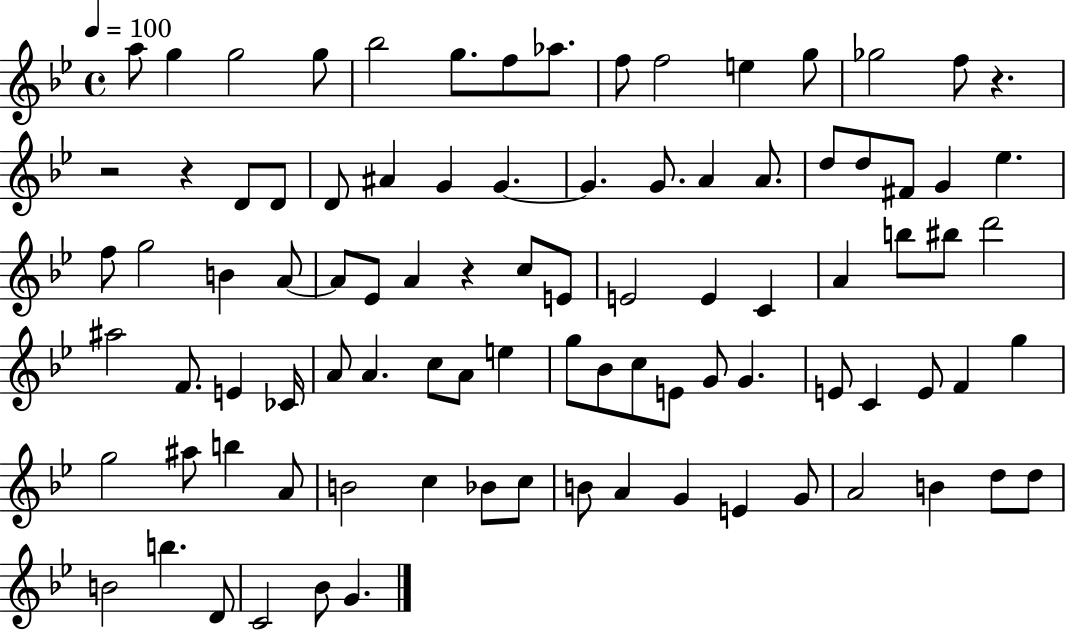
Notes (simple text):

A5/e G5/q G5/h G5/e Bb5/h G5/e. F5/e Ab5/e. F5/e F5/h E5/q G5/e Gb5/h F5/e R/q. R/h R/q D4/e D4/e D4/e A#4/q G4/q G4/q. G4/q. G4/e. A4/q A4/e. D5/e D5/e F#4/e G4/q Eb5/q. F5/e G5/h B4/q A4/e A4/e Eb4/e A4/q R/q C5/e E4/e E4/h E4/q C4/q A4/q B5/e B#5/e D6/h A#5/h F4/e. E4/q Cb4/s A4/e A4/q. C5/e A4/e E5/q G5/e Bb4/e C5/e E4/e G4/e G4/q. E4/e C4/q E4/e F4/q G5/q G5/h A#5/e B5/q A4/e B4/h C5/q Bb4/e C5/e B4/e A4/q G4/q E4/q G4/e A4/h B4/q D5/e D5/e B4/h B5/q. D4/e C4/h Bb4/e G4/q.